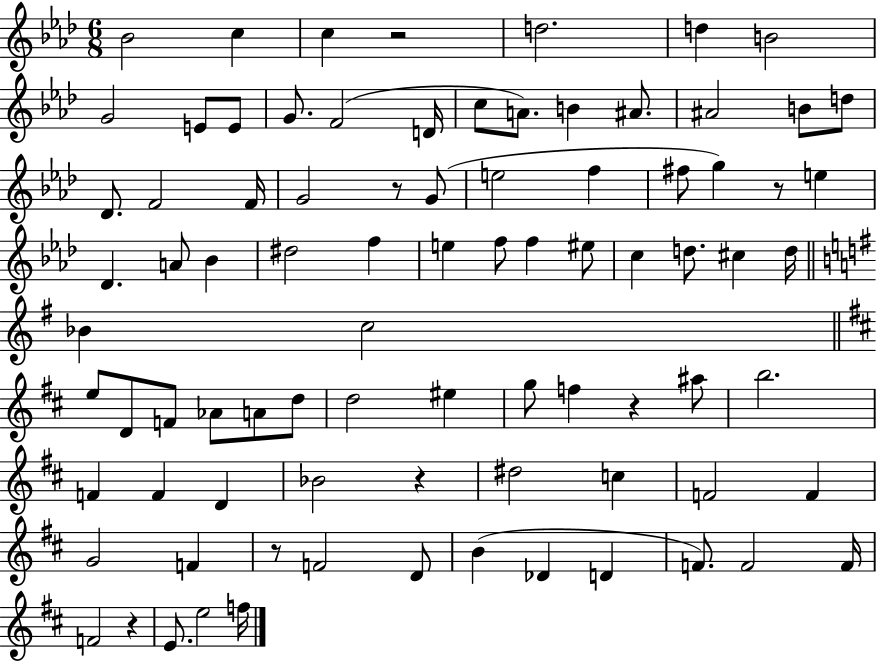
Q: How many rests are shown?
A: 7